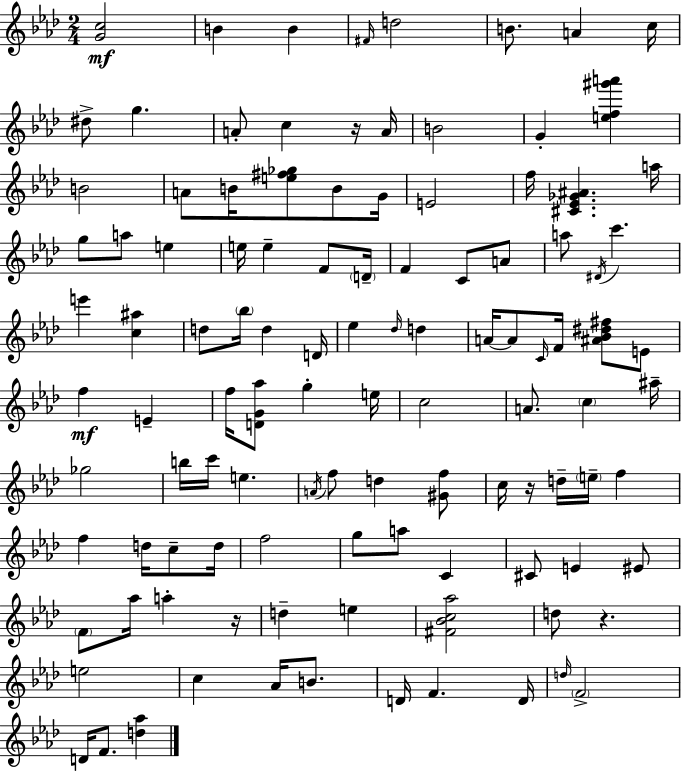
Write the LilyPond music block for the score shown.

{
  \clef treble
  \numericTimeSignature
  \time 2/4
  \key aes \major
  <g' c''>2\mf | b'4 b'4 | \grace { fis'16 } d''2 | b'8. a'4 c''16 | \break dis''8-> g''4. | a'8-. c''4 r16 a'16 | b'2 | g'4-. <e'' f'' gis''' a'''>4 | \break b'2 | a'8 b'16 <e'' fis'' ges''>8 b'8 g'16 | e'2 | f''16 <cis' ees' ges' ais'>4. a''16 | \break g''8 a''8 e''4 | e''16 e''4-- f'8 \parenthesize d'16-- | f'4 c'8 a'8 | a''8 \acciaccatura { dis'16 } c'''4. | \break e'''4 <c'' ais''>4 | d''8 \parenthesize bes''16 d''4 d'16 | ees''4 \grace { des''16 } d''4 | a'16~ a'8 \grace { c'16 } f'16 <ais' bes' dis'' fis''>8 e'8 | \break f''4\mf e'4-- | f''16 <d' g' aes''>8 g''4-. e''16 | c''2 | a'8. \parenthesize c''4 ais''16-- | \break ges''2 | b''16 c'''16 e''4. | \acciaccatura { a'16 } f''8 d''4 <gis' f''>8 | c''16 r16 d''16-- \parenthesize e''16-- f''4 | \break f''4 d''16 c''8-- d''16 | f''2 | g''8 a''8 c'4 | cis'8 e'4 eis'8 | \break \parenthesize f'8 aes''16 a''4-. r16 | d''4-- e''4 | <fis' bes' c'' aes''>2 | d''8 r4. | \break e''2 | c''4 aes'16 b'8. | d'16 f'4. d'16 | \grace { d''16 } \parenthesize f'2-> | \break d'16 f'8. <d'' aes''>4 | \bar "|."
}